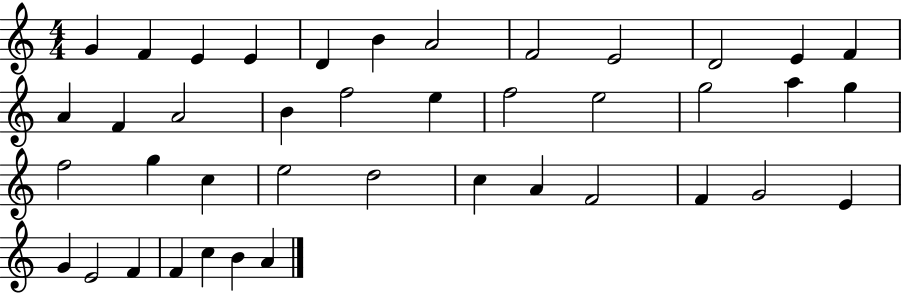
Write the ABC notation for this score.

X:1
T:
M:4/4
L:1/8
K:C
G2 F2 E2 E2 | D2 B2 A4 | F4 E4 | D4 E2 F2 |
A2 F2 A4 | B2 f4 e2 | f4 e4 | g4 a2 g2 |
f4 g2 c2 | e4 d4 | c2 A2 F4 | F2 G4 E2 |
G2 E4 F2 | F2 c2 B2 A2 |]